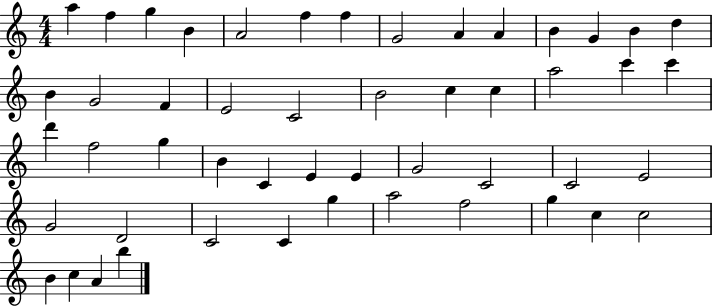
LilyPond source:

{
  \clef treble
  \numericTimeSignature
  \time 4/4
  \key c \major
  a''4 f''4 g''4 b'4 | a'2 f''4 f''4 | g'2 a'4 a'4 | b'4 g'4 b'4 d''4 | \break b'4 g'2 f'4 | e'2 c'2 | b'2 c''4 c''4 | a''2 c'''4 c'''4 | \break d'''4 f''2 g''4 | b'4 c'4 e'4 e'4 | g'2 c'2 | c'2 e'2 | \break g'2 d'2 | c'2 c'4 g''4 | a''2 f''2 | g''4 c''4 c''2 | \break b'4 c''4 a'4 b''4 | \bar "|."
}